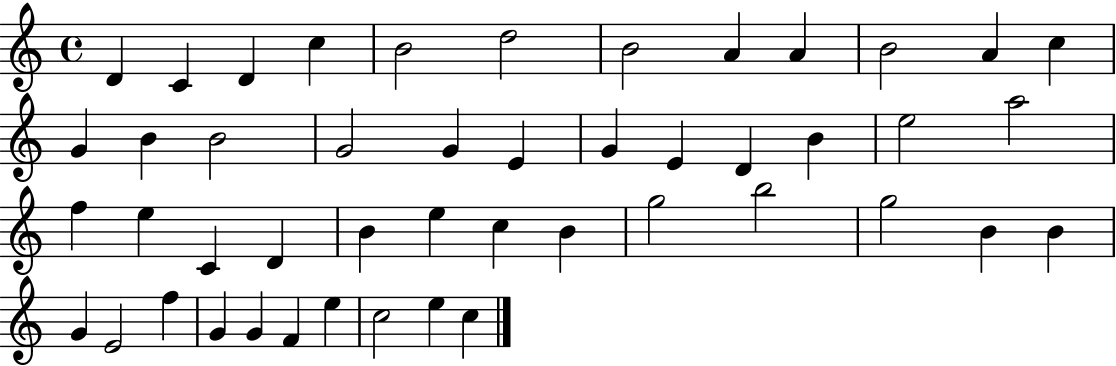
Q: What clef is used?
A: treble